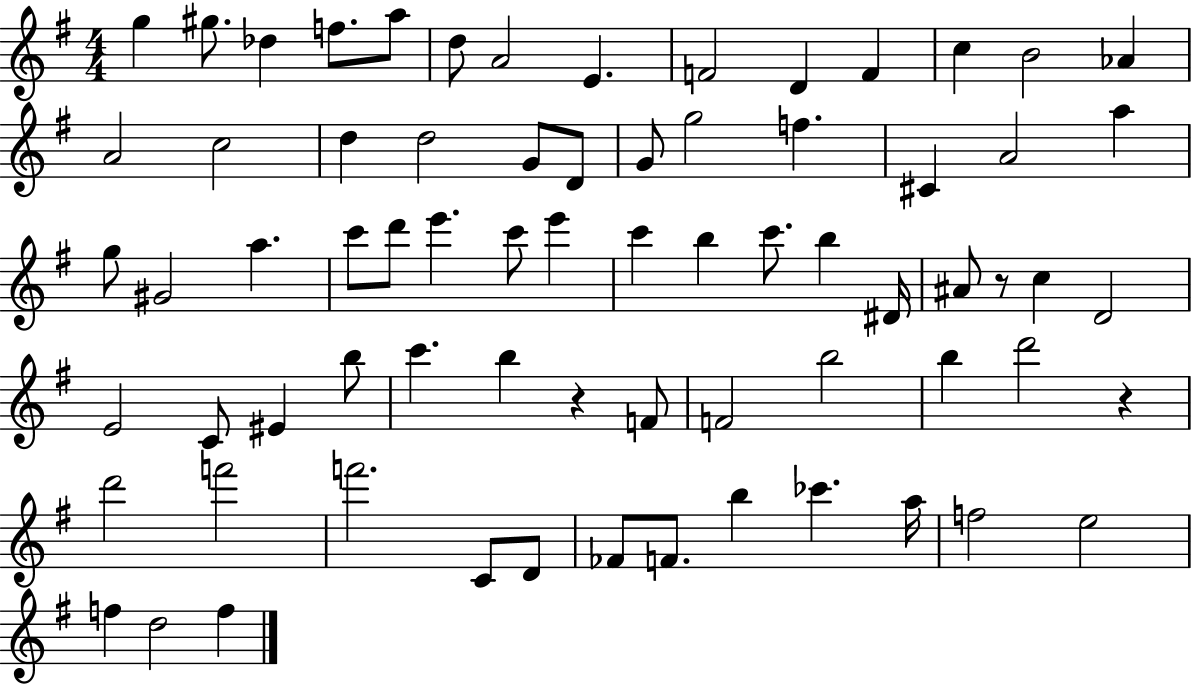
{
  \clef treble
  \numericTimeSignature
  \time 4/4
  \key g \major
  g''4 gis''8. des''4 f''8. a''8 | d''8 a'2 e'4. | f'2 d'4 f'4 | c''4 b'2 aes'4 | \break a'2 c''2 | d''4 d''2 g'8 d'8 | g'8 g''2 f''4. | cis'4 a'2 a''4 | \break g''8 gis'2 a''4. | c'''8 d'''8 e'''4. c'''8 e'''4 | c'''4 b''4 c'''8. b''4 dis'16 | ais'8 r8 c''4 d'2 | \break e'2 c'8 eis'4 b''8 | c'''4. b''4 r4 f'8 | f'2 b''2 | b''4 d'''2 r4 | \break d'''2 f'''2 | f'''2. c'8 d'8 | fes'8 f'8. b''4 ces'''4. a''16 | f''2 e''2 | \break f''4 d''2 f''4 | \bar "|."
}